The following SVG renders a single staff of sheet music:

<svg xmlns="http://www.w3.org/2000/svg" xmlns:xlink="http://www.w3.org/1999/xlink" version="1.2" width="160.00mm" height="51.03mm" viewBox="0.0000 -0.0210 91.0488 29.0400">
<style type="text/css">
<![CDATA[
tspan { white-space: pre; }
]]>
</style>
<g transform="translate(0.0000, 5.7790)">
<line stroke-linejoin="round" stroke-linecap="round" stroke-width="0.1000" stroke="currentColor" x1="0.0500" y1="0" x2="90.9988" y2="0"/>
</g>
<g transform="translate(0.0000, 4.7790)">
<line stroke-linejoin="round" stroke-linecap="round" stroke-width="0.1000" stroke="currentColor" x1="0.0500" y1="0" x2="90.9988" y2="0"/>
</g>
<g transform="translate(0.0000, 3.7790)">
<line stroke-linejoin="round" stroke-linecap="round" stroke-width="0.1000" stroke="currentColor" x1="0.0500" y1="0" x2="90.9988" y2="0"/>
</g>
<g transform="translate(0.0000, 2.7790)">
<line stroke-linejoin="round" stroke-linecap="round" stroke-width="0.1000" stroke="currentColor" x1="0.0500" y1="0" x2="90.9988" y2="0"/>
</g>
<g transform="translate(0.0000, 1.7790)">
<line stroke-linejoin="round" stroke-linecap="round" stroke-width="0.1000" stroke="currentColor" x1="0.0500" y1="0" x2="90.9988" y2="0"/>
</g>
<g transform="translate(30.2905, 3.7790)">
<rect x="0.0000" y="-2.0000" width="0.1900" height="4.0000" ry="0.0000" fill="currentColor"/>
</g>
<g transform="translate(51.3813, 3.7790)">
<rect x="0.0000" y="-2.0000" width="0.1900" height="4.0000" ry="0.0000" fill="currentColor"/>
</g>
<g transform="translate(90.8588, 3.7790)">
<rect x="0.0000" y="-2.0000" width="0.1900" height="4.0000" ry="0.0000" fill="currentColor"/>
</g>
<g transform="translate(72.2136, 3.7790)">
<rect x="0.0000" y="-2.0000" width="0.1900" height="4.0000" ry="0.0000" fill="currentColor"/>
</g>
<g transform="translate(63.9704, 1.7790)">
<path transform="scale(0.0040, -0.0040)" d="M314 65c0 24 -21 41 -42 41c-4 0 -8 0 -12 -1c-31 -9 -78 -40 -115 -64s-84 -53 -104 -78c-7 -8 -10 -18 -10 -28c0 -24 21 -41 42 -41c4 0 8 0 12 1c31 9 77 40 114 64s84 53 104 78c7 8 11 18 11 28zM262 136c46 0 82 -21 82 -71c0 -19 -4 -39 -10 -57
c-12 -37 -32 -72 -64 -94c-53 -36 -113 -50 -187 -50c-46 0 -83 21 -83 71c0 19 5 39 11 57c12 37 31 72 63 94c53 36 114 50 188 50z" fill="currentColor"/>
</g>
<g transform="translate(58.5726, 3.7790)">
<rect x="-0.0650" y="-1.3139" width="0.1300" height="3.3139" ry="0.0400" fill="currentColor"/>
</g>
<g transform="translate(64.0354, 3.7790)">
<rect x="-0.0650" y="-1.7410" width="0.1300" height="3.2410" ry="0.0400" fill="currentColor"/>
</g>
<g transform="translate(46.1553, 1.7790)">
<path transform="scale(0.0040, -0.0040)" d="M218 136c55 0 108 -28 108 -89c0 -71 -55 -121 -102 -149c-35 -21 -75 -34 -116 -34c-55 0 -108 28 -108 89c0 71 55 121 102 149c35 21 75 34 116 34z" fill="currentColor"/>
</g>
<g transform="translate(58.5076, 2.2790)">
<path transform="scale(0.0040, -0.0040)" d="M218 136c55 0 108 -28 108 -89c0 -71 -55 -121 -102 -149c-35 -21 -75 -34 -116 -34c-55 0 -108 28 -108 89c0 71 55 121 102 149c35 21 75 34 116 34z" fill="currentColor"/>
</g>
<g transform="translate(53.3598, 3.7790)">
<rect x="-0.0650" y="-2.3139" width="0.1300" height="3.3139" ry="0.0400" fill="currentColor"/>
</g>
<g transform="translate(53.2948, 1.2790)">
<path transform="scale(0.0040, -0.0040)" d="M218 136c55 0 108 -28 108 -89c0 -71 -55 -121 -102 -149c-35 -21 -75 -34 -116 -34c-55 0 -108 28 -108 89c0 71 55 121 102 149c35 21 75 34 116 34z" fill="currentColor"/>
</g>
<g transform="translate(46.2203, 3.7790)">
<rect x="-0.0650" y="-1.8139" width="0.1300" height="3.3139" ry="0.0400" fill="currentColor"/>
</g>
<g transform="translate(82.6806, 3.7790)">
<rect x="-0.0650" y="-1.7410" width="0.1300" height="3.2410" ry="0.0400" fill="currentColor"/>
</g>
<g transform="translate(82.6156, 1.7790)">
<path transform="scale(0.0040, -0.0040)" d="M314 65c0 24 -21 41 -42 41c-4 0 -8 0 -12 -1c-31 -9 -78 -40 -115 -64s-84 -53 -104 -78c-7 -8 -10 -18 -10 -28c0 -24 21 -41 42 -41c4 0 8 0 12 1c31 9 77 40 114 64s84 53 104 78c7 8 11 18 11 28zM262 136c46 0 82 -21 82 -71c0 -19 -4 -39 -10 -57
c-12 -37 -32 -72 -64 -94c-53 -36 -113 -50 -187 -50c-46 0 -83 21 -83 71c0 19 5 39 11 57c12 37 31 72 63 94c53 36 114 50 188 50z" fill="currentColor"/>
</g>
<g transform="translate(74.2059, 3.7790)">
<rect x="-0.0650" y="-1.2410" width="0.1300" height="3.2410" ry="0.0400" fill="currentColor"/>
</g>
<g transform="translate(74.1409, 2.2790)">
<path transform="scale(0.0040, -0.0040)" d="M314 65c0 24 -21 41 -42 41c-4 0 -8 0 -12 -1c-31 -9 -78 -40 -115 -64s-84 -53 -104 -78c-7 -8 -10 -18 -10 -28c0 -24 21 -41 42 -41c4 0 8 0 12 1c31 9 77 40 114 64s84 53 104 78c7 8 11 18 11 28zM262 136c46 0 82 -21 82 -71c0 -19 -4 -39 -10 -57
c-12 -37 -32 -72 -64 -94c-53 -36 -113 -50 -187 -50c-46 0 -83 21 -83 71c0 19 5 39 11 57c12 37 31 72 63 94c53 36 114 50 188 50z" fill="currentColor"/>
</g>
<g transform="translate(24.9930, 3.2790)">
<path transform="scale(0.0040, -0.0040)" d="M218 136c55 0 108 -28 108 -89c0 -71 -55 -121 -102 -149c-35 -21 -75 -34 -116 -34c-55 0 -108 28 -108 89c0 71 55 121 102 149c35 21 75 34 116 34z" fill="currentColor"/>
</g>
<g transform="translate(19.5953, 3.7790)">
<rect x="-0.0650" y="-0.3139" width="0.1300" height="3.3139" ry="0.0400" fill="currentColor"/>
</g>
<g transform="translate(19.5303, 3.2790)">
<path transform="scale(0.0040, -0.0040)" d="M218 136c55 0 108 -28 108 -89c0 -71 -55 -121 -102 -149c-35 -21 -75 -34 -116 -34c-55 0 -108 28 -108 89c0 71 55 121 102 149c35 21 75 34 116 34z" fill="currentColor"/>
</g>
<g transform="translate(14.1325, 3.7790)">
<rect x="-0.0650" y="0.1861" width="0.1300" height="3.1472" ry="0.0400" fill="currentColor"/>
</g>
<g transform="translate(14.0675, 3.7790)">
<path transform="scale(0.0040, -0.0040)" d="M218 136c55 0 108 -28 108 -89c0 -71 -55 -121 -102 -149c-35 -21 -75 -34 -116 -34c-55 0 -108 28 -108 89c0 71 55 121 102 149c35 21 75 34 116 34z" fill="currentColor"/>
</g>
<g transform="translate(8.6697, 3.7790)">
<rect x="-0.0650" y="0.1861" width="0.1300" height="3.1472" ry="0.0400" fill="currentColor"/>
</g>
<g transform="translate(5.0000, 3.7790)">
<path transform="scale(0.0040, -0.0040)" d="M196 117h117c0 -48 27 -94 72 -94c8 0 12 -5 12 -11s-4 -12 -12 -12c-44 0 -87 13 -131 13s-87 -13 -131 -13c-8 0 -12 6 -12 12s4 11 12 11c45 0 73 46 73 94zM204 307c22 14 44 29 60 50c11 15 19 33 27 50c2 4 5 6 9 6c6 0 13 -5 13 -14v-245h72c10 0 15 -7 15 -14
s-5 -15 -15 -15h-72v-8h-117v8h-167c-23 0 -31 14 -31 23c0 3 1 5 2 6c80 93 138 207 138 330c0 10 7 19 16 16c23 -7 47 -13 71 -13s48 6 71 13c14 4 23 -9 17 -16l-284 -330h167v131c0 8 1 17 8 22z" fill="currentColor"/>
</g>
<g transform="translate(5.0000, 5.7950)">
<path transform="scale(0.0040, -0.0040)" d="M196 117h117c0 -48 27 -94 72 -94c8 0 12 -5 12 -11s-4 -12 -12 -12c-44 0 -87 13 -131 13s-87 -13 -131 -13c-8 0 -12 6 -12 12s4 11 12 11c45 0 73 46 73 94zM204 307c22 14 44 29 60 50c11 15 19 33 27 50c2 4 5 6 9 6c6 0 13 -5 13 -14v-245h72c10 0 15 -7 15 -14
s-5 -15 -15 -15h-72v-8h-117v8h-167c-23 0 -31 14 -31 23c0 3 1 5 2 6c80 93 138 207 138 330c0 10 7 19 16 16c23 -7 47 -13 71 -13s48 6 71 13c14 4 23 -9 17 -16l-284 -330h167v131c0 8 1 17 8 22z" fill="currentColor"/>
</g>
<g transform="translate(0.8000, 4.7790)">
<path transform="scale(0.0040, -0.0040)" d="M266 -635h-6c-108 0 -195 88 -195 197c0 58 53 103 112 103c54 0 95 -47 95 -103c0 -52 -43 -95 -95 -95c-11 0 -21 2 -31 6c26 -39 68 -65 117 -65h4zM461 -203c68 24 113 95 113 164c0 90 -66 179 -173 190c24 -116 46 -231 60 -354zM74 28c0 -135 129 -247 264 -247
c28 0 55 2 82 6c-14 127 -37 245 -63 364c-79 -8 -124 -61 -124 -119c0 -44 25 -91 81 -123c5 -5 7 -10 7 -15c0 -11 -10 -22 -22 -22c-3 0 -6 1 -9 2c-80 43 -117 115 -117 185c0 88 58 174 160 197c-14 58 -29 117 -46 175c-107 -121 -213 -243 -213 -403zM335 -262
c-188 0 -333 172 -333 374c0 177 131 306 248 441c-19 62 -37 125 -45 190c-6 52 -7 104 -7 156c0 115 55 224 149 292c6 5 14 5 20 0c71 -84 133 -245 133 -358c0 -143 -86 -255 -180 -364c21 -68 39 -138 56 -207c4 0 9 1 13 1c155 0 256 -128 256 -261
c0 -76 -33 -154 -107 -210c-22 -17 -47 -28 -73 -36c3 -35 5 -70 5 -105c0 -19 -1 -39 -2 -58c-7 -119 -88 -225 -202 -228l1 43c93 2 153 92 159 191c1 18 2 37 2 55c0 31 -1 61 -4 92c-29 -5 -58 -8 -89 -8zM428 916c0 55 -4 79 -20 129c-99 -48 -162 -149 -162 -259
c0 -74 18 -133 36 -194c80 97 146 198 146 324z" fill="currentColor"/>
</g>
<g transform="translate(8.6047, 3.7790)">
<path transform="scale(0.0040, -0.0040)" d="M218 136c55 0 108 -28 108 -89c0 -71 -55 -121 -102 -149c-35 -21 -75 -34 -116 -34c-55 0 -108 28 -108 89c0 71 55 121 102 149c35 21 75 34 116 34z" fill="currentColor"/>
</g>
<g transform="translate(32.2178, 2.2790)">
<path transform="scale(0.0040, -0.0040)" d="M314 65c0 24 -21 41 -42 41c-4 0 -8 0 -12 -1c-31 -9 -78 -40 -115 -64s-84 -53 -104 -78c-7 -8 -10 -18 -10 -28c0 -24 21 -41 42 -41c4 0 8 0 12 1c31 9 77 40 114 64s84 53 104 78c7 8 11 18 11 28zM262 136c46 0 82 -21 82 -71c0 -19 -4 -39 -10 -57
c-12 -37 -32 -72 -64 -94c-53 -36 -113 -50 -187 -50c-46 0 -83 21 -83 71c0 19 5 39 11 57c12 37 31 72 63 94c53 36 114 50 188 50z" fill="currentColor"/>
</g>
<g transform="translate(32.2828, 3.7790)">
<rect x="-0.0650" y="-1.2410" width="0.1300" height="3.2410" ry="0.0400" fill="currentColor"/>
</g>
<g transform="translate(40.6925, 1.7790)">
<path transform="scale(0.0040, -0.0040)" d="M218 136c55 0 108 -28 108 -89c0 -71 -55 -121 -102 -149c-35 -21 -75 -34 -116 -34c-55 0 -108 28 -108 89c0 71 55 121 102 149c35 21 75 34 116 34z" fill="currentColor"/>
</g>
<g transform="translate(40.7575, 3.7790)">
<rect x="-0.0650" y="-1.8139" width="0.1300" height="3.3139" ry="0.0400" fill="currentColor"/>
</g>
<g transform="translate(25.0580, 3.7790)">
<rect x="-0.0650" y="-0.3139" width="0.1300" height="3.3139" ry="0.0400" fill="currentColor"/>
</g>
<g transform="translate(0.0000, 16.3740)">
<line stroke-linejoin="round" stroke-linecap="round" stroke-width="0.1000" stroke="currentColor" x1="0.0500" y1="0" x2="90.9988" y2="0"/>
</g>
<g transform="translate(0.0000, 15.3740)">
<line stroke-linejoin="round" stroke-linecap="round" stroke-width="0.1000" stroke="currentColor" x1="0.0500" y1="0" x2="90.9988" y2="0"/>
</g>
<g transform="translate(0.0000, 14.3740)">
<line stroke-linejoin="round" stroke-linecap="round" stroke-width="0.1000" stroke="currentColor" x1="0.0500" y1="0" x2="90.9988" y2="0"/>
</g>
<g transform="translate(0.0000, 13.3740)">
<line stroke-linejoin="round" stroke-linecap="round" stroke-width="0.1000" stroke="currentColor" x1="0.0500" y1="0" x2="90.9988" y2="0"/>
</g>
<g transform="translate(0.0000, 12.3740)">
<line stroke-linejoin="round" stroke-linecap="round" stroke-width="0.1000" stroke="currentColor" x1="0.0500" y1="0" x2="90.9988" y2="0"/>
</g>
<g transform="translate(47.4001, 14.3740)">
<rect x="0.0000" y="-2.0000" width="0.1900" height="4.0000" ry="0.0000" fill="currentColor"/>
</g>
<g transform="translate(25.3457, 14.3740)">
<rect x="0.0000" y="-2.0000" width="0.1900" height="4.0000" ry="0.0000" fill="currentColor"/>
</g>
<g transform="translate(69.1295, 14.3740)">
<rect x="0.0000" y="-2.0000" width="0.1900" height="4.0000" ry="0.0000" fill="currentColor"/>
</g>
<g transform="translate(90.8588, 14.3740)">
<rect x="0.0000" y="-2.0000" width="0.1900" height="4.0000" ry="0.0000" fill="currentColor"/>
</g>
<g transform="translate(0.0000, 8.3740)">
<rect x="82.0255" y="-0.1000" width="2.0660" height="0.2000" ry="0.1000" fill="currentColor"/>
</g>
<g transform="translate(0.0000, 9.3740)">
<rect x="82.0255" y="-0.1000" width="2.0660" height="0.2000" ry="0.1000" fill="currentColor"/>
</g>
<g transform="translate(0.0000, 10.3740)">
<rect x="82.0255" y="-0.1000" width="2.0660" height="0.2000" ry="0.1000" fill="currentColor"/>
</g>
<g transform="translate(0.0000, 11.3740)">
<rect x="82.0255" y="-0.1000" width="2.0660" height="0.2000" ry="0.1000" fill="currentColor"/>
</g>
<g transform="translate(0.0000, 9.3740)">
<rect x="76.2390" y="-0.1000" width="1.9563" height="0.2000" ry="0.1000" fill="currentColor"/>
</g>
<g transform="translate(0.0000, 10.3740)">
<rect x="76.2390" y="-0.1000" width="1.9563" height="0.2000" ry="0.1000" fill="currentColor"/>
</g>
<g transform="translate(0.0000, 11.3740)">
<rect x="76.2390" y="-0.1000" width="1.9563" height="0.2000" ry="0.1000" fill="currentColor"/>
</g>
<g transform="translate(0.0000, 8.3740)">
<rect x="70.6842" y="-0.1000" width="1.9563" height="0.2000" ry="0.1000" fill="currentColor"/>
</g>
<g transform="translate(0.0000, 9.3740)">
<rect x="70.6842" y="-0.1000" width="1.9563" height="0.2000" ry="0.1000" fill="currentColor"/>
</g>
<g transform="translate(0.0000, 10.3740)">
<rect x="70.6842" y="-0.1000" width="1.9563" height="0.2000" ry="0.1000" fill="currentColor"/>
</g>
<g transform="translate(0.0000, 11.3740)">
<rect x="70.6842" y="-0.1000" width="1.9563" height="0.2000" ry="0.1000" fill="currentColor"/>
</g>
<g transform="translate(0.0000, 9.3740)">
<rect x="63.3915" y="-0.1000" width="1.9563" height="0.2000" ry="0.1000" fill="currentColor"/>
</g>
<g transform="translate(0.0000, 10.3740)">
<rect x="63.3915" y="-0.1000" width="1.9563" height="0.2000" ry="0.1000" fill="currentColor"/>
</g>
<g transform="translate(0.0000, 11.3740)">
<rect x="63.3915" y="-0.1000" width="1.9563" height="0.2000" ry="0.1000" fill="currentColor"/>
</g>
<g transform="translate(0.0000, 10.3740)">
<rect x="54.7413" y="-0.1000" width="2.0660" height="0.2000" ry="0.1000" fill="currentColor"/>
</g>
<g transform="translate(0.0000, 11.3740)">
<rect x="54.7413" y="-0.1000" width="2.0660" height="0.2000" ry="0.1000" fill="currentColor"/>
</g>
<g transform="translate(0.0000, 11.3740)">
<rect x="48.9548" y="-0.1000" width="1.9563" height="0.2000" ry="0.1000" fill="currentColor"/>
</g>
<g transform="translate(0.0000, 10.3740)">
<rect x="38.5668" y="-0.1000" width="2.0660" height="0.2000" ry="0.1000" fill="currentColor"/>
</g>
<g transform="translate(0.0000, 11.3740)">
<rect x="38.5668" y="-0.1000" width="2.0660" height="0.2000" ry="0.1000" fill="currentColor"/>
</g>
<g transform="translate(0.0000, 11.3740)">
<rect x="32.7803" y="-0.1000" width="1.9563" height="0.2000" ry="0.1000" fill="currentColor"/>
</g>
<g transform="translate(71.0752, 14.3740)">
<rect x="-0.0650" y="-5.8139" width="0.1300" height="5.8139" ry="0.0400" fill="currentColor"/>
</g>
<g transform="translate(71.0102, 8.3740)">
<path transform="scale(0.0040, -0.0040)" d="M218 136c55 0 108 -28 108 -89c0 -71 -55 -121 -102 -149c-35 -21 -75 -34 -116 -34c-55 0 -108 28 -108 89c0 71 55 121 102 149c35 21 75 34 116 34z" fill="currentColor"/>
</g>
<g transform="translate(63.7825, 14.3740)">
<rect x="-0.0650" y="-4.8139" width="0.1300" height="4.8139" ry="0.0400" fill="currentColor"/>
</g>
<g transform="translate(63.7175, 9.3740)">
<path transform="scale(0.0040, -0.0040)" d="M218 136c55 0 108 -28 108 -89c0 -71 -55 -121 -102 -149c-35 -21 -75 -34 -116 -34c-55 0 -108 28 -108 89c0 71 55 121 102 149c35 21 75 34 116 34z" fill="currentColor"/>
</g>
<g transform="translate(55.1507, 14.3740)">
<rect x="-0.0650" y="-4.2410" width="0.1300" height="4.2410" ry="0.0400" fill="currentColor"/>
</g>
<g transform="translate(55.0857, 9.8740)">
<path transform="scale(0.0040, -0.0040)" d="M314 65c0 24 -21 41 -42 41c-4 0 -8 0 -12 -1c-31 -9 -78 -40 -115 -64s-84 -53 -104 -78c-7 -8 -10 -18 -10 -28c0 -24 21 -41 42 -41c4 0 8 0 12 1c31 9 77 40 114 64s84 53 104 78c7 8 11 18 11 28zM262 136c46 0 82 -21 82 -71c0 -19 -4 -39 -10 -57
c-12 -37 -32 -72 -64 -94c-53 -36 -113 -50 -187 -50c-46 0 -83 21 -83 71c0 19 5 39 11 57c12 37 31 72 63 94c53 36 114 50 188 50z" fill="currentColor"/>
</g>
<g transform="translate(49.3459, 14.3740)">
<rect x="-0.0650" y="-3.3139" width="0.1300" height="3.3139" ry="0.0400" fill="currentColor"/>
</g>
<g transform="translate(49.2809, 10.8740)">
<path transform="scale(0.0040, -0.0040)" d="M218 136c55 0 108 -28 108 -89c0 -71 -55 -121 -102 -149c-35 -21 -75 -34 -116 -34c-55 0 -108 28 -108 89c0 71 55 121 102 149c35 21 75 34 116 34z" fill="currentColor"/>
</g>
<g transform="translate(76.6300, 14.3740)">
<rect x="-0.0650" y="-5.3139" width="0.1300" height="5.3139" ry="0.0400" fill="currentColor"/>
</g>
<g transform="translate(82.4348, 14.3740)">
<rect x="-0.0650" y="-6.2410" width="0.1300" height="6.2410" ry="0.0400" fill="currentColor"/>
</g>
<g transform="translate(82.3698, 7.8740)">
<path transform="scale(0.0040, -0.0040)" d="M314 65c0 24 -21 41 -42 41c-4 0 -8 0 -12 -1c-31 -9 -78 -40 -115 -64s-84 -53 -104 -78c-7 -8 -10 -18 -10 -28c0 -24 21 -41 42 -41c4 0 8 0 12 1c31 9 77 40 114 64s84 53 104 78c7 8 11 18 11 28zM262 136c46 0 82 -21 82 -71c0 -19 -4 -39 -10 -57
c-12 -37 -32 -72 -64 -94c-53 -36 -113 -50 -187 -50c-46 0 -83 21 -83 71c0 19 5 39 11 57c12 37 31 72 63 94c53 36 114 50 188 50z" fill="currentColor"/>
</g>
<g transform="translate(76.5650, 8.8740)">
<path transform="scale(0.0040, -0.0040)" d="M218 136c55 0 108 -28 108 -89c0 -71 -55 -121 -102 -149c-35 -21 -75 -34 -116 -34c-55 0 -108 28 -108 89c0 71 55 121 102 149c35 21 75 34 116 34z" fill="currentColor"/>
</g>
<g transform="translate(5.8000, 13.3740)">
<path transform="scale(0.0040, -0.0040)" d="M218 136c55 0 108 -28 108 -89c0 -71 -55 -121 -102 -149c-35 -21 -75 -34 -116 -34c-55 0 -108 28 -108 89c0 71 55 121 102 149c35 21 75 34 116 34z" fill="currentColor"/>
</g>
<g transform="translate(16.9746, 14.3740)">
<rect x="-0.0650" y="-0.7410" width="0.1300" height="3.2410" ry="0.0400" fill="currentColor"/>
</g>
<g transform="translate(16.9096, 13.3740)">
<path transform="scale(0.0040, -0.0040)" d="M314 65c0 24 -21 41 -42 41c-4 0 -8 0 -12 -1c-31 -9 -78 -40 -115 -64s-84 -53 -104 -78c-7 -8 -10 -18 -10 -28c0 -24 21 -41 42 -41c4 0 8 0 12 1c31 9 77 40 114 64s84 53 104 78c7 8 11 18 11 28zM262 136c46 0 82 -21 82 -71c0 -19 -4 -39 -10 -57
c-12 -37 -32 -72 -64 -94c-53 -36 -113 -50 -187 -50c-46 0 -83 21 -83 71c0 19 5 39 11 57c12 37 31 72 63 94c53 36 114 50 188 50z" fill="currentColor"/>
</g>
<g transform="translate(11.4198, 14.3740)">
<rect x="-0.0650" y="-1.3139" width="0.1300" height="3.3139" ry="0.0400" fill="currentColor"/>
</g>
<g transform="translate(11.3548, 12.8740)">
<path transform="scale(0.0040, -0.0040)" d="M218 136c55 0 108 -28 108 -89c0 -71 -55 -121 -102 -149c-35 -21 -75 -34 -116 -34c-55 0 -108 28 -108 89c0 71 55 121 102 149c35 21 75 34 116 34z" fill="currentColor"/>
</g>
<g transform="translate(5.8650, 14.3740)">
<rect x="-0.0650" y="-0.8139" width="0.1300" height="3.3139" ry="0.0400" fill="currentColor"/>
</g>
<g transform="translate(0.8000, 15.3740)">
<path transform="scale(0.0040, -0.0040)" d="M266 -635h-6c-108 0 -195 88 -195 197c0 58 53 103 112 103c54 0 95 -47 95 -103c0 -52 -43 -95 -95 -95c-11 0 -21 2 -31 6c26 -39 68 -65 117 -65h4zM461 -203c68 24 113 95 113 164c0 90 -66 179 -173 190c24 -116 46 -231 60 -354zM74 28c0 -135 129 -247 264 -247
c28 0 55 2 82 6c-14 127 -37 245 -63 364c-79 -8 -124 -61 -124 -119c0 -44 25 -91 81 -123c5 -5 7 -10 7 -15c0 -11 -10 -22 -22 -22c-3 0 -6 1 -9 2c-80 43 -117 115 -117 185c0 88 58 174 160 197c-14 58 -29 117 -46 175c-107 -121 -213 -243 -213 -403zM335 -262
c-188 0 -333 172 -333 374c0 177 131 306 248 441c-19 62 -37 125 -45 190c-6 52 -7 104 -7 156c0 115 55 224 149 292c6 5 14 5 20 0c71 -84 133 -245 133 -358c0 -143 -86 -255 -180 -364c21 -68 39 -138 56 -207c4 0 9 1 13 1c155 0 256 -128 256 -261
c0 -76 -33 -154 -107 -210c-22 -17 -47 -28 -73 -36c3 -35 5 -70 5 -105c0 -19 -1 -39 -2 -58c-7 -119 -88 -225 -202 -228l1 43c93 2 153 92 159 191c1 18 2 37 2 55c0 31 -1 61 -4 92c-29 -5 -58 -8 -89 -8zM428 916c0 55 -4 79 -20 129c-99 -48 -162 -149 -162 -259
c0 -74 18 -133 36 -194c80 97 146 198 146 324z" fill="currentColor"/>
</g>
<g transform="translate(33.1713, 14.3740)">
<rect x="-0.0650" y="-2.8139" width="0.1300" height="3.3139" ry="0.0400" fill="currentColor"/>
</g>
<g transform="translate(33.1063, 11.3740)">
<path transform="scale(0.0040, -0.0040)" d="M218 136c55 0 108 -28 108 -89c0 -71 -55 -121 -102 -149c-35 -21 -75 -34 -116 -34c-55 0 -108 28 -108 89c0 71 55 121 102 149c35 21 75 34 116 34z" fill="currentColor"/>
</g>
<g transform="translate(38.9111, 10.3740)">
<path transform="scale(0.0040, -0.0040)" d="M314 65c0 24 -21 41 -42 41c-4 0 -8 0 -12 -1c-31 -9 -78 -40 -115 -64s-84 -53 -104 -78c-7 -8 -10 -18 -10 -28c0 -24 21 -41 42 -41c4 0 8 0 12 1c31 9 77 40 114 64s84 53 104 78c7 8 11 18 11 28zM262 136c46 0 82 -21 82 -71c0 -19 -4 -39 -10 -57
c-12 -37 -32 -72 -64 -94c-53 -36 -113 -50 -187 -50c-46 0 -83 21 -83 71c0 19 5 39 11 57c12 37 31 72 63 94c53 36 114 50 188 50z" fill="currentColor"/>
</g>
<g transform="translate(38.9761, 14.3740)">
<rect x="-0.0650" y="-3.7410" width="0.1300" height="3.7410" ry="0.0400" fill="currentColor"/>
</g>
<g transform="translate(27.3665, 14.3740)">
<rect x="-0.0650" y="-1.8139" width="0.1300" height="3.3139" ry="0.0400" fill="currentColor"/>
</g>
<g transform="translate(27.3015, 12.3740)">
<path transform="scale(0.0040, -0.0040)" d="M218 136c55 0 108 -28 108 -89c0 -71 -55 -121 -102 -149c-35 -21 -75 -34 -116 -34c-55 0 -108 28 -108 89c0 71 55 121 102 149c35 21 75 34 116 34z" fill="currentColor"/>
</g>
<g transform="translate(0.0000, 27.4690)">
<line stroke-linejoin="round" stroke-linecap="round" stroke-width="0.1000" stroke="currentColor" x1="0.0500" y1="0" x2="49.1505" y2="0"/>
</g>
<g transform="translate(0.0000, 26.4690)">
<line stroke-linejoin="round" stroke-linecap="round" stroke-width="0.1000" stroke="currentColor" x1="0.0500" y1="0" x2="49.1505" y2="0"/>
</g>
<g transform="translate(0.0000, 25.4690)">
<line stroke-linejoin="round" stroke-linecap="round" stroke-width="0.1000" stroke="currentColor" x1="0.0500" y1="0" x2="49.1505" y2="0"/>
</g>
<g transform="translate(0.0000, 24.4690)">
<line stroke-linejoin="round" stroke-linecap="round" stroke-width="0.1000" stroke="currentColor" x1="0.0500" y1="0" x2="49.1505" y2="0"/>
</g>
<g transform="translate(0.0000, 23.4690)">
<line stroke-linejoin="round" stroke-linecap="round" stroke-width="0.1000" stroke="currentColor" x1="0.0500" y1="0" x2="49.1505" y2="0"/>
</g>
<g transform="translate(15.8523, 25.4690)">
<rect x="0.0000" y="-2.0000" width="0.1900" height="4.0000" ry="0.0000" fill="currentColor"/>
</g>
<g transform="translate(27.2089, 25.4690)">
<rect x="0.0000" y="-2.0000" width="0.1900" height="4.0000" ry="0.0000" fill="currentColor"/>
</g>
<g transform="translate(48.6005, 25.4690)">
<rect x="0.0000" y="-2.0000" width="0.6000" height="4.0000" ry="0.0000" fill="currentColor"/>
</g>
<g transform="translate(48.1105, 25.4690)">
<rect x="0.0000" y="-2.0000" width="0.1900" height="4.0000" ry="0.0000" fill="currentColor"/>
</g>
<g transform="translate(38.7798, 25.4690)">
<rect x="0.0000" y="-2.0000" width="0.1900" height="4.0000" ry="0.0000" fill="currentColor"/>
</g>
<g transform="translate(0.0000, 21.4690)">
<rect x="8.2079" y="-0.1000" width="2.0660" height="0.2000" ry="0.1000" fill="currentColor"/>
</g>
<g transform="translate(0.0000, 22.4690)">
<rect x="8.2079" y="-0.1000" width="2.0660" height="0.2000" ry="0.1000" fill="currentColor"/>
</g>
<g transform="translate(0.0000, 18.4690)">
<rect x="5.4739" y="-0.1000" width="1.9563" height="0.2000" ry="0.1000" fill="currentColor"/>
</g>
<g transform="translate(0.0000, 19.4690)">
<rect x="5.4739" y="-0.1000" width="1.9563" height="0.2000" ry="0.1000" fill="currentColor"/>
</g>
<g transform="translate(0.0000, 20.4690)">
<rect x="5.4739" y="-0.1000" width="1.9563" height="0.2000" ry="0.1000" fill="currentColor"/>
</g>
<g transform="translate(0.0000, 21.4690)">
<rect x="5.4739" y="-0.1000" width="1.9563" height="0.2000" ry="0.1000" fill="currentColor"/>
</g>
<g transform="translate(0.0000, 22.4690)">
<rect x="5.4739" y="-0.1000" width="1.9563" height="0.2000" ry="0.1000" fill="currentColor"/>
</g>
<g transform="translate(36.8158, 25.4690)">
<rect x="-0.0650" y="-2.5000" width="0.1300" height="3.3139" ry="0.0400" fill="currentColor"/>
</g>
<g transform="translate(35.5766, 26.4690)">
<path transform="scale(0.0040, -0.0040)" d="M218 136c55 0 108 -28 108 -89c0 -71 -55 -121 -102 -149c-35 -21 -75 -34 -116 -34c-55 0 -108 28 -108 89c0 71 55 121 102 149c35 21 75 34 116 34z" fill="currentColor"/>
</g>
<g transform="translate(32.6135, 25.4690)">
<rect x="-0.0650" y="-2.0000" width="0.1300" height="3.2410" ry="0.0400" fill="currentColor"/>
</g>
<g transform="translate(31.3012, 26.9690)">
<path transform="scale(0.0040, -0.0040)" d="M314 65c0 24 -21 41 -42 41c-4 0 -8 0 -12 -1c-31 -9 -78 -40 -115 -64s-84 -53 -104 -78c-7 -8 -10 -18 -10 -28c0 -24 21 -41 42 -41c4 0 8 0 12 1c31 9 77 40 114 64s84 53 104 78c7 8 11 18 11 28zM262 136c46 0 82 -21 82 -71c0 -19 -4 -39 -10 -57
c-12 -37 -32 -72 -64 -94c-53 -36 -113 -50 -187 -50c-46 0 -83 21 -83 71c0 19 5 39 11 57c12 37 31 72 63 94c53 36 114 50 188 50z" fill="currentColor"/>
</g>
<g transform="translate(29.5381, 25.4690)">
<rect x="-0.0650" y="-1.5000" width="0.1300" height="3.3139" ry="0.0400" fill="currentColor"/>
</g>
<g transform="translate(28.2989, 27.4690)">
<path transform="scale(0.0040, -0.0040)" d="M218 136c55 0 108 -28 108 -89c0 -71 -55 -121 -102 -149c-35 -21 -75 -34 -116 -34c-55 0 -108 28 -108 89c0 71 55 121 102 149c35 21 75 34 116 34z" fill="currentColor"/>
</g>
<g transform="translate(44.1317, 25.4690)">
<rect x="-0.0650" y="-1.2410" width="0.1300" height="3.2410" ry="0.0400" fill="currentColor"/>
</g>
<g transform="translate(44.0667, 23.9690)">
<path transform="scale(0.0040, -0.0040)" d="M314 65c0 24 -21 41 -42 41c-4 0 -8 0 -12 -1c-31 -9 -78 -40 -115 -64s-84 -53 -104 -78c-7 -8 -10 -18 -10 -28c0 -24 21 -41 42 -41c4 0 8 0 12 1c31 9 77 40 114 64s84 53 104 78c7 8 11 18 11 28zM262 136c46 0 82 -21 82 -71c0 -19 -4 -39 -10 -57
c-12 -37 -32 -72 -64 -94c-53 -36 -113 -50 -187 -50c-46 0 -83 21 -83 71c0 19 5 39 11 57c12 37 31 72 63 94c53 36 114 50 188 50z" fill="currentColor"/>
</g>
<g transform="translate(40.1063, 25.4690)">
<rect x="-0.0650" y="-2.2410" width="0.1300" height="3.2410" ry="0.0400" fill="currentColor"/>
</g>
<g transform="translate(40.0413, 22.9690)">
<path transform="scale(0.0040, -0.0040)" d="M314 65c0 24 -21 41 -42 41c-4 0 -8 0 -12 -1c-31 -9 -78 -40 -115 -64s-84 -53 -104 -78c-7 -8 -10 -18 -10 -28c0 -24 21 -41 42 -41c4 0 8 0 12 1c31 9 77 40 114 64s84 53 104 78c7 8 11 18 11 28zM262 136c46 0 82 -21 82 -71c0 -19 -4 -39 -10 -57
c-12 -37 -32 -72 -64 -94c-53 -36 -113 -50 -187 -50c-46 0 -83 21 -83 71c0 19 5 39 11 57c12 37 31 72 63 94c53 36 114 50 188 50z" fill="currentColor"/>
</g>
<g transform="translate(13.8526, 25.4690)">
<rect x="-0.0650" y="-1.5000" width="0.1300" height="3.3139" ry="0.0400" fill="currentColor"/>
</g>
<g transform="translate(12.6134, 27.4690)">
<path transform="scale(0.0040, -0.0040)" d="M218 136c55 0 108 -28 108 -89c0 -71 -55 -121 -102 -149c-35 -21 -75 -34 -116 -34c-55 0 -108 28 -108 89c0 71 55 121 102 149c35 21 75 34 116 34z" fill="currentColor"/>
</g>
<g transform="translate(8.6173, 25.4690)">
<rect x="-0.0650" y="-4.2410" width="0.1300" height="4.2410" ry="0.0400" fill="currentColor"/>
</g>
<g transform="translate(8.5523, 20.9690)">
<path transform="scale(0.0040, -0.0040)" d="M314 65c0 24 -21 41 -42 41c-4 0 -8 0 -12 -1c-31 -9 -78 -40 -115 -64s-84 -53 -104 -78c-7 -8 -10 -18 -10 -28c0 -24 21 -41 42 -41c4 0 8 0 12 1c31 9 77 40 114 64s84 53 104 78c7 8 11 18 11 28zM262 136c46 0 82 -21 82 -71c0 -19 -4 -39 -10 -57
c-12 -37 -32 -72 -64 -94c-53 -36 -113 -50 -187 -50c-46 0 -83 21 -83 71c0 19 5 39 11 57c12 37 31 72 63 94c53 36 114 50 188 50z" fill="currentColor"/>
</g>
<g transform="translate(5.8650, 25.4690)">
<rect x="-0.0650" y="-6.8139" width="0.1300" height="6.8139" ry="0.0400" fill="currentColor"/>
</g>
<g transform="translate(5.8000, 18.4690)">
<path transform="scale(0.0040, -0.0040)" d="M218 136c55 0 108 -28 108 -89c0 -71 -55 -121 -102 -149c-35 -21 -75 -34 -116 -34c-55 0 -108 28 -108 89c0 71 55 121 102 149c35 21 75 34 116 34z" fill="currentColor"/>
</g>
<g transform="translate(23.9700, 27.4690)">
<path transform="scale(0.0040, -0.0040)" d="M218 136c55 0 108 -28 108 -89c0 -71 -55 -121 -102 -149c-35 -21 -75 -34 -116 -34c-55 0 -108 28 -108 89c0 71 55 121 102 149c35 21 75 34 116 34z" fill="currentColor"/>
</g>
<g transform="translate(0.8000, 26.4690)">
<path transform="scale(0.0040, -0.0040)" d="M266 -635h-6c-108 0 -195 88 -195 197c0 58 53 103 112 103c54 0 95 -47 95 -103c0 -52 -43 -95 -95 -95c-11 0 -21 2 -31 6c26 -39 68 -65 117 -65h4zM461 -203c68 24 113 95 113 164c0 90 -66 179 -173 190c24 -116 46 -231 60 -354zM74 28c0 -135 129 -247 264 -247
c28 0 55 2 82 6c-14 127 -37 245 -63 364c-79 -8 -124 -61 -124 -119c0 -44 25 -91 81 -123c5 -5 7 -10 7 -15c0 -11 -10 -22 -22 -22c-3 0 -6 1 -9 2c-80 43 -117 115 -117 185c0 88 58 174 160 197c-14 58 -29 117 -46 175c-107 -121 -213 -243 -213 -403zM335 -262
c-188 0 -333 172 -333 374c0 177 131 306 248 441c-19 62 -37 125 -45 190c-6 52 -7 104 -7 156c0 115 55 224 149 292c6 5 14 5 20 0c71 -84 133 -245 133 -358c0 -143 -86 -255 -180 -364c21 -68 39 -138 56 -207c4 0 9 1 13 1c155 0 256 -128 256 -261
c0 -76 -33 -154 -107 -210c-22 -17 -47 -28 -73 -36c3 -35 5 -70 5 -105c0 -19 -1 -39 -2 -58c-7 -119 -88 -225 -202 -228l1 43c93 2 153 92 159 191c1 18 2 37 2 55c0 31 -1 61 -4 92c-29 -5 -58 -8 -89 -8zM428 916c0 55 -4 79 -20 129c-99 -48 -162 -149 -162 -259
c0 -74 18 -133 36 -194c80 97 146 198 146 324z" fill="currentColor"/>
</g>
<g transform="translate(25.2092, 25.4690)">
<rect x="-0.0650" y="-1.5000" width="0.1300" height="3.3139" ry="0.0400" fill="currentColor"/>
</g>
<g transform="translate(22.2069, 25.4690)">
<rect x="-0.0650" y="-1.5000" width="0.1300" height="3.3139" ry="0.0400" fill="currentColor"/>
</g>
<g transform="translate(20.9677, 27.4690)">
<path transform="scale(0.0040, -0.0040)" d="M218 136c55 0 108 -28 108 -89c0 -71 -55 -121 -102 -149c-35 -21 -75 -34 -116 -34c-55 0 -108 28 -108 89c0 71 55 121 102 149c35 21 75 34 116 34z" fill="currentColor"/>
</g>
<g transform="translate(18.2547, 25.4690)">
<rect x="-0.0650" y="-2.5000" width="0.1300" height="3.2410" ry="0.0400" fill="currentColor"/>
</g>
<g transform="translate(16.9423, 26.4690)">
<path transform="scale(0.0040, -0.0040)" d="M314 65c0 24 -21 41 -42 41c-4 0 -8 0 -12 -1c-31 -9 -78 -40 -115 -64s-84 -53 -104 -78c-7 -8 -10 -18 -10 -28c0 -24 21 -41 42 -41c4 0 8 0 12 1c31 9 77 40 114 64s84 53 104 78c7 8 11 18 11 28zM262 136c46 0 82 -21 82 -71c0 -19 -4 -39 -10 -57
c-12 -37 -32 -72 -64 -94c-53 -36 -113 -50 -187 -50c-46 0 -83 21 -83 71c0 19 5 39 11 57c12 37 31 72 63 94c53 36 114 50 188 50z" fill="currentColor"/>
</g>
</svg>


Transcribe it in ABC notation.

X:1
T:
M:4/4
L:1/8
K:C
B2 B2 c2 c2 | e4 f2 f2 | g2 e2 f4 | e4 f4 |
d2 e2 d4 | f2 a2 c'4 | b2 d'4 e'2 | g'2 f'2 a'4 |
b'2 d'4 E2 | G4 E2 E2 | E2 F4 G2 | g4 e4 |]